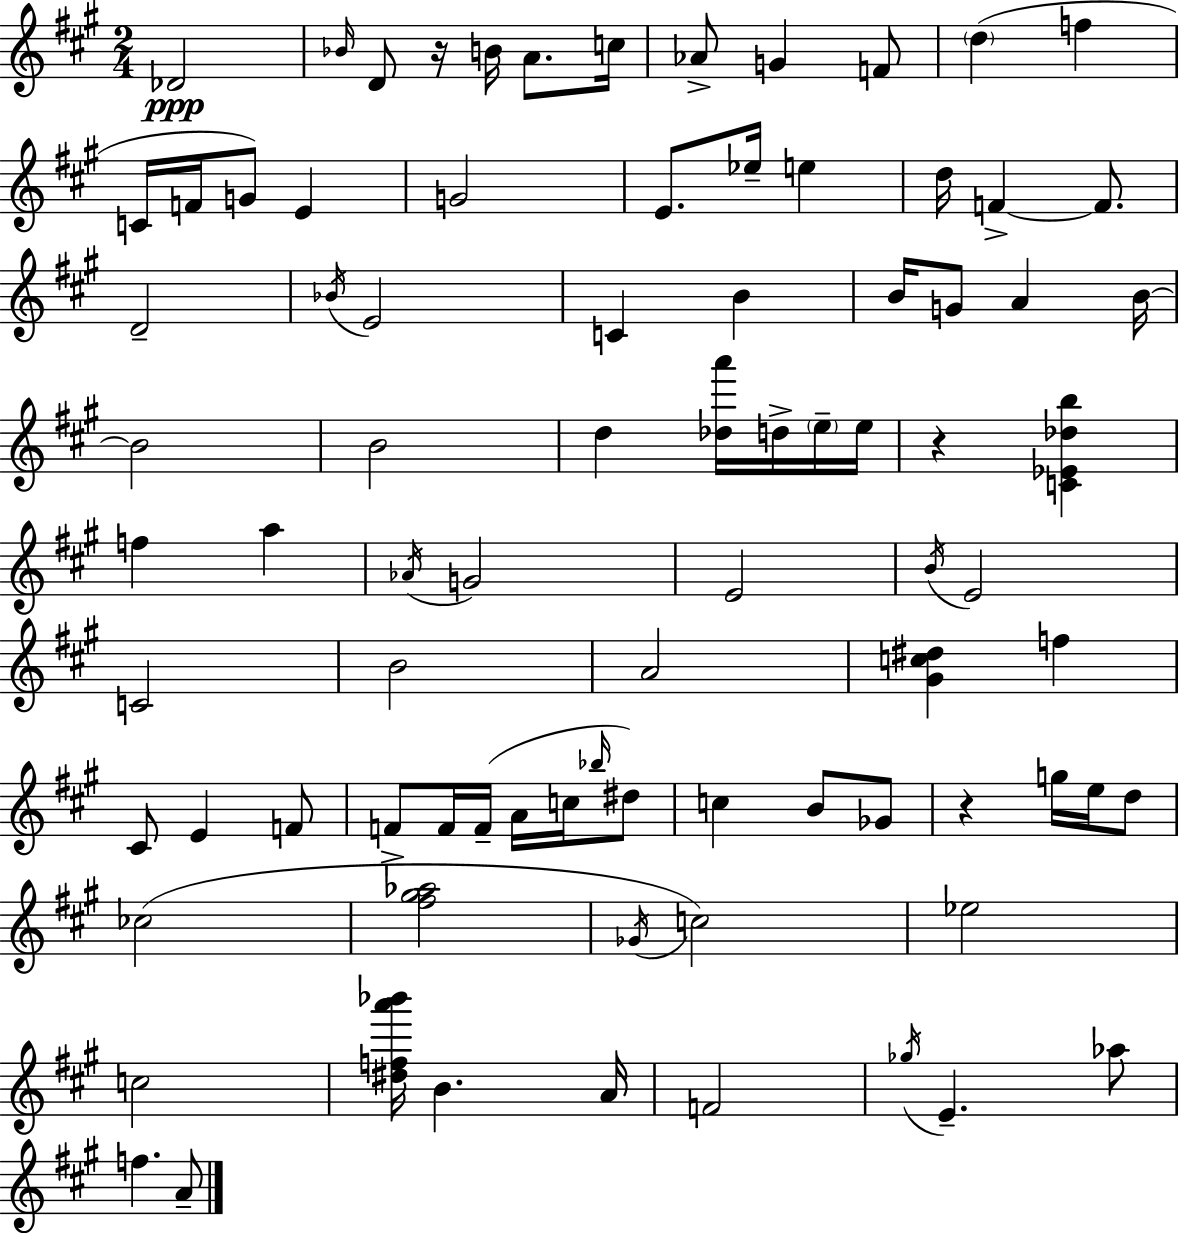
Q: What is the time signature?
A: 2/4